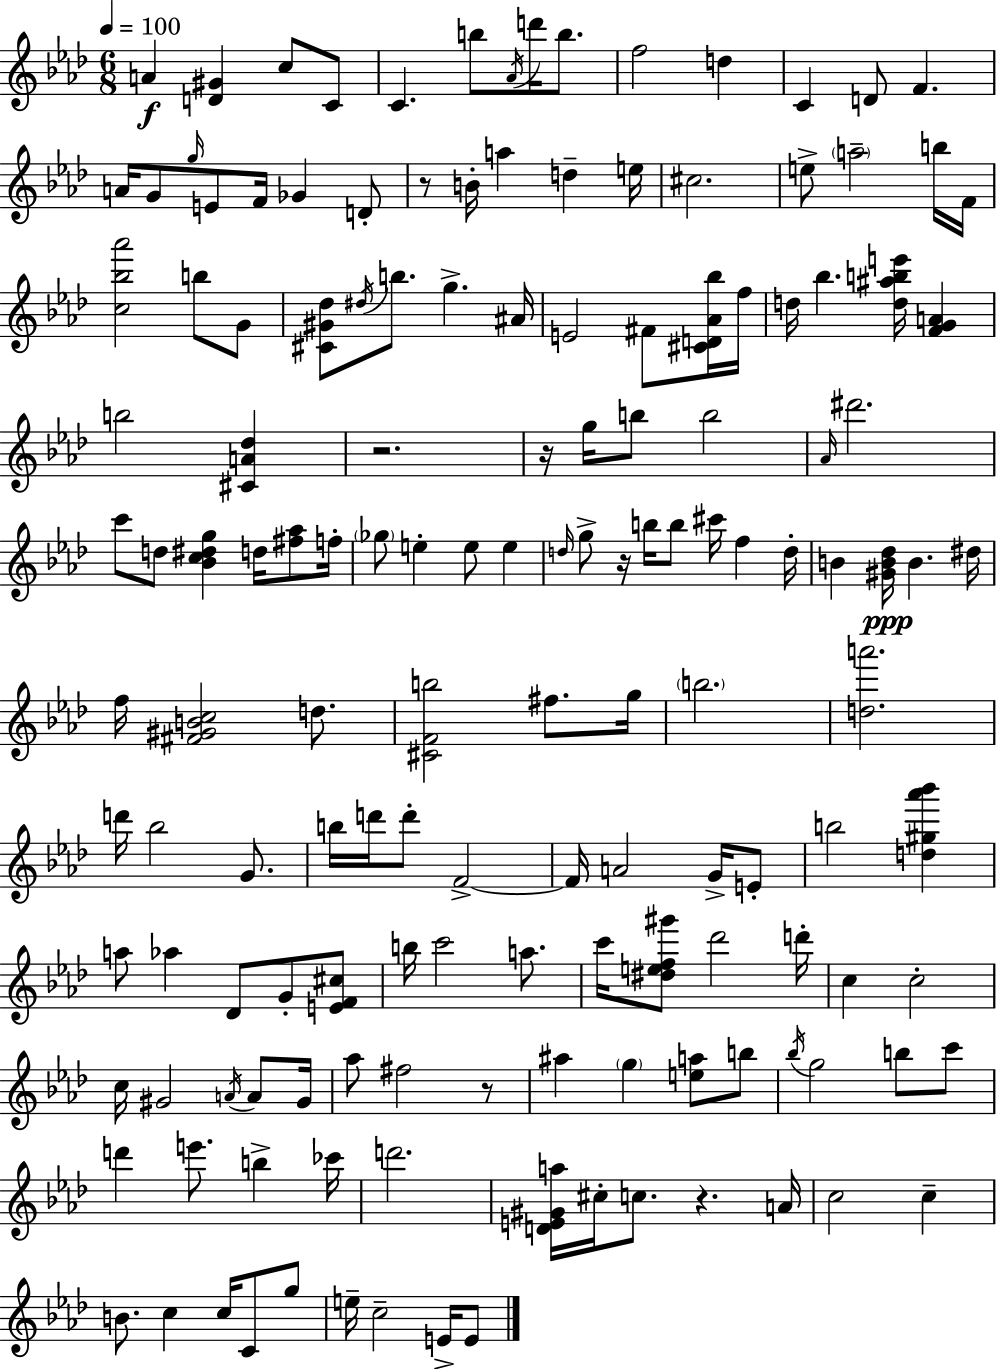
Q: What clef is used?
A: treble